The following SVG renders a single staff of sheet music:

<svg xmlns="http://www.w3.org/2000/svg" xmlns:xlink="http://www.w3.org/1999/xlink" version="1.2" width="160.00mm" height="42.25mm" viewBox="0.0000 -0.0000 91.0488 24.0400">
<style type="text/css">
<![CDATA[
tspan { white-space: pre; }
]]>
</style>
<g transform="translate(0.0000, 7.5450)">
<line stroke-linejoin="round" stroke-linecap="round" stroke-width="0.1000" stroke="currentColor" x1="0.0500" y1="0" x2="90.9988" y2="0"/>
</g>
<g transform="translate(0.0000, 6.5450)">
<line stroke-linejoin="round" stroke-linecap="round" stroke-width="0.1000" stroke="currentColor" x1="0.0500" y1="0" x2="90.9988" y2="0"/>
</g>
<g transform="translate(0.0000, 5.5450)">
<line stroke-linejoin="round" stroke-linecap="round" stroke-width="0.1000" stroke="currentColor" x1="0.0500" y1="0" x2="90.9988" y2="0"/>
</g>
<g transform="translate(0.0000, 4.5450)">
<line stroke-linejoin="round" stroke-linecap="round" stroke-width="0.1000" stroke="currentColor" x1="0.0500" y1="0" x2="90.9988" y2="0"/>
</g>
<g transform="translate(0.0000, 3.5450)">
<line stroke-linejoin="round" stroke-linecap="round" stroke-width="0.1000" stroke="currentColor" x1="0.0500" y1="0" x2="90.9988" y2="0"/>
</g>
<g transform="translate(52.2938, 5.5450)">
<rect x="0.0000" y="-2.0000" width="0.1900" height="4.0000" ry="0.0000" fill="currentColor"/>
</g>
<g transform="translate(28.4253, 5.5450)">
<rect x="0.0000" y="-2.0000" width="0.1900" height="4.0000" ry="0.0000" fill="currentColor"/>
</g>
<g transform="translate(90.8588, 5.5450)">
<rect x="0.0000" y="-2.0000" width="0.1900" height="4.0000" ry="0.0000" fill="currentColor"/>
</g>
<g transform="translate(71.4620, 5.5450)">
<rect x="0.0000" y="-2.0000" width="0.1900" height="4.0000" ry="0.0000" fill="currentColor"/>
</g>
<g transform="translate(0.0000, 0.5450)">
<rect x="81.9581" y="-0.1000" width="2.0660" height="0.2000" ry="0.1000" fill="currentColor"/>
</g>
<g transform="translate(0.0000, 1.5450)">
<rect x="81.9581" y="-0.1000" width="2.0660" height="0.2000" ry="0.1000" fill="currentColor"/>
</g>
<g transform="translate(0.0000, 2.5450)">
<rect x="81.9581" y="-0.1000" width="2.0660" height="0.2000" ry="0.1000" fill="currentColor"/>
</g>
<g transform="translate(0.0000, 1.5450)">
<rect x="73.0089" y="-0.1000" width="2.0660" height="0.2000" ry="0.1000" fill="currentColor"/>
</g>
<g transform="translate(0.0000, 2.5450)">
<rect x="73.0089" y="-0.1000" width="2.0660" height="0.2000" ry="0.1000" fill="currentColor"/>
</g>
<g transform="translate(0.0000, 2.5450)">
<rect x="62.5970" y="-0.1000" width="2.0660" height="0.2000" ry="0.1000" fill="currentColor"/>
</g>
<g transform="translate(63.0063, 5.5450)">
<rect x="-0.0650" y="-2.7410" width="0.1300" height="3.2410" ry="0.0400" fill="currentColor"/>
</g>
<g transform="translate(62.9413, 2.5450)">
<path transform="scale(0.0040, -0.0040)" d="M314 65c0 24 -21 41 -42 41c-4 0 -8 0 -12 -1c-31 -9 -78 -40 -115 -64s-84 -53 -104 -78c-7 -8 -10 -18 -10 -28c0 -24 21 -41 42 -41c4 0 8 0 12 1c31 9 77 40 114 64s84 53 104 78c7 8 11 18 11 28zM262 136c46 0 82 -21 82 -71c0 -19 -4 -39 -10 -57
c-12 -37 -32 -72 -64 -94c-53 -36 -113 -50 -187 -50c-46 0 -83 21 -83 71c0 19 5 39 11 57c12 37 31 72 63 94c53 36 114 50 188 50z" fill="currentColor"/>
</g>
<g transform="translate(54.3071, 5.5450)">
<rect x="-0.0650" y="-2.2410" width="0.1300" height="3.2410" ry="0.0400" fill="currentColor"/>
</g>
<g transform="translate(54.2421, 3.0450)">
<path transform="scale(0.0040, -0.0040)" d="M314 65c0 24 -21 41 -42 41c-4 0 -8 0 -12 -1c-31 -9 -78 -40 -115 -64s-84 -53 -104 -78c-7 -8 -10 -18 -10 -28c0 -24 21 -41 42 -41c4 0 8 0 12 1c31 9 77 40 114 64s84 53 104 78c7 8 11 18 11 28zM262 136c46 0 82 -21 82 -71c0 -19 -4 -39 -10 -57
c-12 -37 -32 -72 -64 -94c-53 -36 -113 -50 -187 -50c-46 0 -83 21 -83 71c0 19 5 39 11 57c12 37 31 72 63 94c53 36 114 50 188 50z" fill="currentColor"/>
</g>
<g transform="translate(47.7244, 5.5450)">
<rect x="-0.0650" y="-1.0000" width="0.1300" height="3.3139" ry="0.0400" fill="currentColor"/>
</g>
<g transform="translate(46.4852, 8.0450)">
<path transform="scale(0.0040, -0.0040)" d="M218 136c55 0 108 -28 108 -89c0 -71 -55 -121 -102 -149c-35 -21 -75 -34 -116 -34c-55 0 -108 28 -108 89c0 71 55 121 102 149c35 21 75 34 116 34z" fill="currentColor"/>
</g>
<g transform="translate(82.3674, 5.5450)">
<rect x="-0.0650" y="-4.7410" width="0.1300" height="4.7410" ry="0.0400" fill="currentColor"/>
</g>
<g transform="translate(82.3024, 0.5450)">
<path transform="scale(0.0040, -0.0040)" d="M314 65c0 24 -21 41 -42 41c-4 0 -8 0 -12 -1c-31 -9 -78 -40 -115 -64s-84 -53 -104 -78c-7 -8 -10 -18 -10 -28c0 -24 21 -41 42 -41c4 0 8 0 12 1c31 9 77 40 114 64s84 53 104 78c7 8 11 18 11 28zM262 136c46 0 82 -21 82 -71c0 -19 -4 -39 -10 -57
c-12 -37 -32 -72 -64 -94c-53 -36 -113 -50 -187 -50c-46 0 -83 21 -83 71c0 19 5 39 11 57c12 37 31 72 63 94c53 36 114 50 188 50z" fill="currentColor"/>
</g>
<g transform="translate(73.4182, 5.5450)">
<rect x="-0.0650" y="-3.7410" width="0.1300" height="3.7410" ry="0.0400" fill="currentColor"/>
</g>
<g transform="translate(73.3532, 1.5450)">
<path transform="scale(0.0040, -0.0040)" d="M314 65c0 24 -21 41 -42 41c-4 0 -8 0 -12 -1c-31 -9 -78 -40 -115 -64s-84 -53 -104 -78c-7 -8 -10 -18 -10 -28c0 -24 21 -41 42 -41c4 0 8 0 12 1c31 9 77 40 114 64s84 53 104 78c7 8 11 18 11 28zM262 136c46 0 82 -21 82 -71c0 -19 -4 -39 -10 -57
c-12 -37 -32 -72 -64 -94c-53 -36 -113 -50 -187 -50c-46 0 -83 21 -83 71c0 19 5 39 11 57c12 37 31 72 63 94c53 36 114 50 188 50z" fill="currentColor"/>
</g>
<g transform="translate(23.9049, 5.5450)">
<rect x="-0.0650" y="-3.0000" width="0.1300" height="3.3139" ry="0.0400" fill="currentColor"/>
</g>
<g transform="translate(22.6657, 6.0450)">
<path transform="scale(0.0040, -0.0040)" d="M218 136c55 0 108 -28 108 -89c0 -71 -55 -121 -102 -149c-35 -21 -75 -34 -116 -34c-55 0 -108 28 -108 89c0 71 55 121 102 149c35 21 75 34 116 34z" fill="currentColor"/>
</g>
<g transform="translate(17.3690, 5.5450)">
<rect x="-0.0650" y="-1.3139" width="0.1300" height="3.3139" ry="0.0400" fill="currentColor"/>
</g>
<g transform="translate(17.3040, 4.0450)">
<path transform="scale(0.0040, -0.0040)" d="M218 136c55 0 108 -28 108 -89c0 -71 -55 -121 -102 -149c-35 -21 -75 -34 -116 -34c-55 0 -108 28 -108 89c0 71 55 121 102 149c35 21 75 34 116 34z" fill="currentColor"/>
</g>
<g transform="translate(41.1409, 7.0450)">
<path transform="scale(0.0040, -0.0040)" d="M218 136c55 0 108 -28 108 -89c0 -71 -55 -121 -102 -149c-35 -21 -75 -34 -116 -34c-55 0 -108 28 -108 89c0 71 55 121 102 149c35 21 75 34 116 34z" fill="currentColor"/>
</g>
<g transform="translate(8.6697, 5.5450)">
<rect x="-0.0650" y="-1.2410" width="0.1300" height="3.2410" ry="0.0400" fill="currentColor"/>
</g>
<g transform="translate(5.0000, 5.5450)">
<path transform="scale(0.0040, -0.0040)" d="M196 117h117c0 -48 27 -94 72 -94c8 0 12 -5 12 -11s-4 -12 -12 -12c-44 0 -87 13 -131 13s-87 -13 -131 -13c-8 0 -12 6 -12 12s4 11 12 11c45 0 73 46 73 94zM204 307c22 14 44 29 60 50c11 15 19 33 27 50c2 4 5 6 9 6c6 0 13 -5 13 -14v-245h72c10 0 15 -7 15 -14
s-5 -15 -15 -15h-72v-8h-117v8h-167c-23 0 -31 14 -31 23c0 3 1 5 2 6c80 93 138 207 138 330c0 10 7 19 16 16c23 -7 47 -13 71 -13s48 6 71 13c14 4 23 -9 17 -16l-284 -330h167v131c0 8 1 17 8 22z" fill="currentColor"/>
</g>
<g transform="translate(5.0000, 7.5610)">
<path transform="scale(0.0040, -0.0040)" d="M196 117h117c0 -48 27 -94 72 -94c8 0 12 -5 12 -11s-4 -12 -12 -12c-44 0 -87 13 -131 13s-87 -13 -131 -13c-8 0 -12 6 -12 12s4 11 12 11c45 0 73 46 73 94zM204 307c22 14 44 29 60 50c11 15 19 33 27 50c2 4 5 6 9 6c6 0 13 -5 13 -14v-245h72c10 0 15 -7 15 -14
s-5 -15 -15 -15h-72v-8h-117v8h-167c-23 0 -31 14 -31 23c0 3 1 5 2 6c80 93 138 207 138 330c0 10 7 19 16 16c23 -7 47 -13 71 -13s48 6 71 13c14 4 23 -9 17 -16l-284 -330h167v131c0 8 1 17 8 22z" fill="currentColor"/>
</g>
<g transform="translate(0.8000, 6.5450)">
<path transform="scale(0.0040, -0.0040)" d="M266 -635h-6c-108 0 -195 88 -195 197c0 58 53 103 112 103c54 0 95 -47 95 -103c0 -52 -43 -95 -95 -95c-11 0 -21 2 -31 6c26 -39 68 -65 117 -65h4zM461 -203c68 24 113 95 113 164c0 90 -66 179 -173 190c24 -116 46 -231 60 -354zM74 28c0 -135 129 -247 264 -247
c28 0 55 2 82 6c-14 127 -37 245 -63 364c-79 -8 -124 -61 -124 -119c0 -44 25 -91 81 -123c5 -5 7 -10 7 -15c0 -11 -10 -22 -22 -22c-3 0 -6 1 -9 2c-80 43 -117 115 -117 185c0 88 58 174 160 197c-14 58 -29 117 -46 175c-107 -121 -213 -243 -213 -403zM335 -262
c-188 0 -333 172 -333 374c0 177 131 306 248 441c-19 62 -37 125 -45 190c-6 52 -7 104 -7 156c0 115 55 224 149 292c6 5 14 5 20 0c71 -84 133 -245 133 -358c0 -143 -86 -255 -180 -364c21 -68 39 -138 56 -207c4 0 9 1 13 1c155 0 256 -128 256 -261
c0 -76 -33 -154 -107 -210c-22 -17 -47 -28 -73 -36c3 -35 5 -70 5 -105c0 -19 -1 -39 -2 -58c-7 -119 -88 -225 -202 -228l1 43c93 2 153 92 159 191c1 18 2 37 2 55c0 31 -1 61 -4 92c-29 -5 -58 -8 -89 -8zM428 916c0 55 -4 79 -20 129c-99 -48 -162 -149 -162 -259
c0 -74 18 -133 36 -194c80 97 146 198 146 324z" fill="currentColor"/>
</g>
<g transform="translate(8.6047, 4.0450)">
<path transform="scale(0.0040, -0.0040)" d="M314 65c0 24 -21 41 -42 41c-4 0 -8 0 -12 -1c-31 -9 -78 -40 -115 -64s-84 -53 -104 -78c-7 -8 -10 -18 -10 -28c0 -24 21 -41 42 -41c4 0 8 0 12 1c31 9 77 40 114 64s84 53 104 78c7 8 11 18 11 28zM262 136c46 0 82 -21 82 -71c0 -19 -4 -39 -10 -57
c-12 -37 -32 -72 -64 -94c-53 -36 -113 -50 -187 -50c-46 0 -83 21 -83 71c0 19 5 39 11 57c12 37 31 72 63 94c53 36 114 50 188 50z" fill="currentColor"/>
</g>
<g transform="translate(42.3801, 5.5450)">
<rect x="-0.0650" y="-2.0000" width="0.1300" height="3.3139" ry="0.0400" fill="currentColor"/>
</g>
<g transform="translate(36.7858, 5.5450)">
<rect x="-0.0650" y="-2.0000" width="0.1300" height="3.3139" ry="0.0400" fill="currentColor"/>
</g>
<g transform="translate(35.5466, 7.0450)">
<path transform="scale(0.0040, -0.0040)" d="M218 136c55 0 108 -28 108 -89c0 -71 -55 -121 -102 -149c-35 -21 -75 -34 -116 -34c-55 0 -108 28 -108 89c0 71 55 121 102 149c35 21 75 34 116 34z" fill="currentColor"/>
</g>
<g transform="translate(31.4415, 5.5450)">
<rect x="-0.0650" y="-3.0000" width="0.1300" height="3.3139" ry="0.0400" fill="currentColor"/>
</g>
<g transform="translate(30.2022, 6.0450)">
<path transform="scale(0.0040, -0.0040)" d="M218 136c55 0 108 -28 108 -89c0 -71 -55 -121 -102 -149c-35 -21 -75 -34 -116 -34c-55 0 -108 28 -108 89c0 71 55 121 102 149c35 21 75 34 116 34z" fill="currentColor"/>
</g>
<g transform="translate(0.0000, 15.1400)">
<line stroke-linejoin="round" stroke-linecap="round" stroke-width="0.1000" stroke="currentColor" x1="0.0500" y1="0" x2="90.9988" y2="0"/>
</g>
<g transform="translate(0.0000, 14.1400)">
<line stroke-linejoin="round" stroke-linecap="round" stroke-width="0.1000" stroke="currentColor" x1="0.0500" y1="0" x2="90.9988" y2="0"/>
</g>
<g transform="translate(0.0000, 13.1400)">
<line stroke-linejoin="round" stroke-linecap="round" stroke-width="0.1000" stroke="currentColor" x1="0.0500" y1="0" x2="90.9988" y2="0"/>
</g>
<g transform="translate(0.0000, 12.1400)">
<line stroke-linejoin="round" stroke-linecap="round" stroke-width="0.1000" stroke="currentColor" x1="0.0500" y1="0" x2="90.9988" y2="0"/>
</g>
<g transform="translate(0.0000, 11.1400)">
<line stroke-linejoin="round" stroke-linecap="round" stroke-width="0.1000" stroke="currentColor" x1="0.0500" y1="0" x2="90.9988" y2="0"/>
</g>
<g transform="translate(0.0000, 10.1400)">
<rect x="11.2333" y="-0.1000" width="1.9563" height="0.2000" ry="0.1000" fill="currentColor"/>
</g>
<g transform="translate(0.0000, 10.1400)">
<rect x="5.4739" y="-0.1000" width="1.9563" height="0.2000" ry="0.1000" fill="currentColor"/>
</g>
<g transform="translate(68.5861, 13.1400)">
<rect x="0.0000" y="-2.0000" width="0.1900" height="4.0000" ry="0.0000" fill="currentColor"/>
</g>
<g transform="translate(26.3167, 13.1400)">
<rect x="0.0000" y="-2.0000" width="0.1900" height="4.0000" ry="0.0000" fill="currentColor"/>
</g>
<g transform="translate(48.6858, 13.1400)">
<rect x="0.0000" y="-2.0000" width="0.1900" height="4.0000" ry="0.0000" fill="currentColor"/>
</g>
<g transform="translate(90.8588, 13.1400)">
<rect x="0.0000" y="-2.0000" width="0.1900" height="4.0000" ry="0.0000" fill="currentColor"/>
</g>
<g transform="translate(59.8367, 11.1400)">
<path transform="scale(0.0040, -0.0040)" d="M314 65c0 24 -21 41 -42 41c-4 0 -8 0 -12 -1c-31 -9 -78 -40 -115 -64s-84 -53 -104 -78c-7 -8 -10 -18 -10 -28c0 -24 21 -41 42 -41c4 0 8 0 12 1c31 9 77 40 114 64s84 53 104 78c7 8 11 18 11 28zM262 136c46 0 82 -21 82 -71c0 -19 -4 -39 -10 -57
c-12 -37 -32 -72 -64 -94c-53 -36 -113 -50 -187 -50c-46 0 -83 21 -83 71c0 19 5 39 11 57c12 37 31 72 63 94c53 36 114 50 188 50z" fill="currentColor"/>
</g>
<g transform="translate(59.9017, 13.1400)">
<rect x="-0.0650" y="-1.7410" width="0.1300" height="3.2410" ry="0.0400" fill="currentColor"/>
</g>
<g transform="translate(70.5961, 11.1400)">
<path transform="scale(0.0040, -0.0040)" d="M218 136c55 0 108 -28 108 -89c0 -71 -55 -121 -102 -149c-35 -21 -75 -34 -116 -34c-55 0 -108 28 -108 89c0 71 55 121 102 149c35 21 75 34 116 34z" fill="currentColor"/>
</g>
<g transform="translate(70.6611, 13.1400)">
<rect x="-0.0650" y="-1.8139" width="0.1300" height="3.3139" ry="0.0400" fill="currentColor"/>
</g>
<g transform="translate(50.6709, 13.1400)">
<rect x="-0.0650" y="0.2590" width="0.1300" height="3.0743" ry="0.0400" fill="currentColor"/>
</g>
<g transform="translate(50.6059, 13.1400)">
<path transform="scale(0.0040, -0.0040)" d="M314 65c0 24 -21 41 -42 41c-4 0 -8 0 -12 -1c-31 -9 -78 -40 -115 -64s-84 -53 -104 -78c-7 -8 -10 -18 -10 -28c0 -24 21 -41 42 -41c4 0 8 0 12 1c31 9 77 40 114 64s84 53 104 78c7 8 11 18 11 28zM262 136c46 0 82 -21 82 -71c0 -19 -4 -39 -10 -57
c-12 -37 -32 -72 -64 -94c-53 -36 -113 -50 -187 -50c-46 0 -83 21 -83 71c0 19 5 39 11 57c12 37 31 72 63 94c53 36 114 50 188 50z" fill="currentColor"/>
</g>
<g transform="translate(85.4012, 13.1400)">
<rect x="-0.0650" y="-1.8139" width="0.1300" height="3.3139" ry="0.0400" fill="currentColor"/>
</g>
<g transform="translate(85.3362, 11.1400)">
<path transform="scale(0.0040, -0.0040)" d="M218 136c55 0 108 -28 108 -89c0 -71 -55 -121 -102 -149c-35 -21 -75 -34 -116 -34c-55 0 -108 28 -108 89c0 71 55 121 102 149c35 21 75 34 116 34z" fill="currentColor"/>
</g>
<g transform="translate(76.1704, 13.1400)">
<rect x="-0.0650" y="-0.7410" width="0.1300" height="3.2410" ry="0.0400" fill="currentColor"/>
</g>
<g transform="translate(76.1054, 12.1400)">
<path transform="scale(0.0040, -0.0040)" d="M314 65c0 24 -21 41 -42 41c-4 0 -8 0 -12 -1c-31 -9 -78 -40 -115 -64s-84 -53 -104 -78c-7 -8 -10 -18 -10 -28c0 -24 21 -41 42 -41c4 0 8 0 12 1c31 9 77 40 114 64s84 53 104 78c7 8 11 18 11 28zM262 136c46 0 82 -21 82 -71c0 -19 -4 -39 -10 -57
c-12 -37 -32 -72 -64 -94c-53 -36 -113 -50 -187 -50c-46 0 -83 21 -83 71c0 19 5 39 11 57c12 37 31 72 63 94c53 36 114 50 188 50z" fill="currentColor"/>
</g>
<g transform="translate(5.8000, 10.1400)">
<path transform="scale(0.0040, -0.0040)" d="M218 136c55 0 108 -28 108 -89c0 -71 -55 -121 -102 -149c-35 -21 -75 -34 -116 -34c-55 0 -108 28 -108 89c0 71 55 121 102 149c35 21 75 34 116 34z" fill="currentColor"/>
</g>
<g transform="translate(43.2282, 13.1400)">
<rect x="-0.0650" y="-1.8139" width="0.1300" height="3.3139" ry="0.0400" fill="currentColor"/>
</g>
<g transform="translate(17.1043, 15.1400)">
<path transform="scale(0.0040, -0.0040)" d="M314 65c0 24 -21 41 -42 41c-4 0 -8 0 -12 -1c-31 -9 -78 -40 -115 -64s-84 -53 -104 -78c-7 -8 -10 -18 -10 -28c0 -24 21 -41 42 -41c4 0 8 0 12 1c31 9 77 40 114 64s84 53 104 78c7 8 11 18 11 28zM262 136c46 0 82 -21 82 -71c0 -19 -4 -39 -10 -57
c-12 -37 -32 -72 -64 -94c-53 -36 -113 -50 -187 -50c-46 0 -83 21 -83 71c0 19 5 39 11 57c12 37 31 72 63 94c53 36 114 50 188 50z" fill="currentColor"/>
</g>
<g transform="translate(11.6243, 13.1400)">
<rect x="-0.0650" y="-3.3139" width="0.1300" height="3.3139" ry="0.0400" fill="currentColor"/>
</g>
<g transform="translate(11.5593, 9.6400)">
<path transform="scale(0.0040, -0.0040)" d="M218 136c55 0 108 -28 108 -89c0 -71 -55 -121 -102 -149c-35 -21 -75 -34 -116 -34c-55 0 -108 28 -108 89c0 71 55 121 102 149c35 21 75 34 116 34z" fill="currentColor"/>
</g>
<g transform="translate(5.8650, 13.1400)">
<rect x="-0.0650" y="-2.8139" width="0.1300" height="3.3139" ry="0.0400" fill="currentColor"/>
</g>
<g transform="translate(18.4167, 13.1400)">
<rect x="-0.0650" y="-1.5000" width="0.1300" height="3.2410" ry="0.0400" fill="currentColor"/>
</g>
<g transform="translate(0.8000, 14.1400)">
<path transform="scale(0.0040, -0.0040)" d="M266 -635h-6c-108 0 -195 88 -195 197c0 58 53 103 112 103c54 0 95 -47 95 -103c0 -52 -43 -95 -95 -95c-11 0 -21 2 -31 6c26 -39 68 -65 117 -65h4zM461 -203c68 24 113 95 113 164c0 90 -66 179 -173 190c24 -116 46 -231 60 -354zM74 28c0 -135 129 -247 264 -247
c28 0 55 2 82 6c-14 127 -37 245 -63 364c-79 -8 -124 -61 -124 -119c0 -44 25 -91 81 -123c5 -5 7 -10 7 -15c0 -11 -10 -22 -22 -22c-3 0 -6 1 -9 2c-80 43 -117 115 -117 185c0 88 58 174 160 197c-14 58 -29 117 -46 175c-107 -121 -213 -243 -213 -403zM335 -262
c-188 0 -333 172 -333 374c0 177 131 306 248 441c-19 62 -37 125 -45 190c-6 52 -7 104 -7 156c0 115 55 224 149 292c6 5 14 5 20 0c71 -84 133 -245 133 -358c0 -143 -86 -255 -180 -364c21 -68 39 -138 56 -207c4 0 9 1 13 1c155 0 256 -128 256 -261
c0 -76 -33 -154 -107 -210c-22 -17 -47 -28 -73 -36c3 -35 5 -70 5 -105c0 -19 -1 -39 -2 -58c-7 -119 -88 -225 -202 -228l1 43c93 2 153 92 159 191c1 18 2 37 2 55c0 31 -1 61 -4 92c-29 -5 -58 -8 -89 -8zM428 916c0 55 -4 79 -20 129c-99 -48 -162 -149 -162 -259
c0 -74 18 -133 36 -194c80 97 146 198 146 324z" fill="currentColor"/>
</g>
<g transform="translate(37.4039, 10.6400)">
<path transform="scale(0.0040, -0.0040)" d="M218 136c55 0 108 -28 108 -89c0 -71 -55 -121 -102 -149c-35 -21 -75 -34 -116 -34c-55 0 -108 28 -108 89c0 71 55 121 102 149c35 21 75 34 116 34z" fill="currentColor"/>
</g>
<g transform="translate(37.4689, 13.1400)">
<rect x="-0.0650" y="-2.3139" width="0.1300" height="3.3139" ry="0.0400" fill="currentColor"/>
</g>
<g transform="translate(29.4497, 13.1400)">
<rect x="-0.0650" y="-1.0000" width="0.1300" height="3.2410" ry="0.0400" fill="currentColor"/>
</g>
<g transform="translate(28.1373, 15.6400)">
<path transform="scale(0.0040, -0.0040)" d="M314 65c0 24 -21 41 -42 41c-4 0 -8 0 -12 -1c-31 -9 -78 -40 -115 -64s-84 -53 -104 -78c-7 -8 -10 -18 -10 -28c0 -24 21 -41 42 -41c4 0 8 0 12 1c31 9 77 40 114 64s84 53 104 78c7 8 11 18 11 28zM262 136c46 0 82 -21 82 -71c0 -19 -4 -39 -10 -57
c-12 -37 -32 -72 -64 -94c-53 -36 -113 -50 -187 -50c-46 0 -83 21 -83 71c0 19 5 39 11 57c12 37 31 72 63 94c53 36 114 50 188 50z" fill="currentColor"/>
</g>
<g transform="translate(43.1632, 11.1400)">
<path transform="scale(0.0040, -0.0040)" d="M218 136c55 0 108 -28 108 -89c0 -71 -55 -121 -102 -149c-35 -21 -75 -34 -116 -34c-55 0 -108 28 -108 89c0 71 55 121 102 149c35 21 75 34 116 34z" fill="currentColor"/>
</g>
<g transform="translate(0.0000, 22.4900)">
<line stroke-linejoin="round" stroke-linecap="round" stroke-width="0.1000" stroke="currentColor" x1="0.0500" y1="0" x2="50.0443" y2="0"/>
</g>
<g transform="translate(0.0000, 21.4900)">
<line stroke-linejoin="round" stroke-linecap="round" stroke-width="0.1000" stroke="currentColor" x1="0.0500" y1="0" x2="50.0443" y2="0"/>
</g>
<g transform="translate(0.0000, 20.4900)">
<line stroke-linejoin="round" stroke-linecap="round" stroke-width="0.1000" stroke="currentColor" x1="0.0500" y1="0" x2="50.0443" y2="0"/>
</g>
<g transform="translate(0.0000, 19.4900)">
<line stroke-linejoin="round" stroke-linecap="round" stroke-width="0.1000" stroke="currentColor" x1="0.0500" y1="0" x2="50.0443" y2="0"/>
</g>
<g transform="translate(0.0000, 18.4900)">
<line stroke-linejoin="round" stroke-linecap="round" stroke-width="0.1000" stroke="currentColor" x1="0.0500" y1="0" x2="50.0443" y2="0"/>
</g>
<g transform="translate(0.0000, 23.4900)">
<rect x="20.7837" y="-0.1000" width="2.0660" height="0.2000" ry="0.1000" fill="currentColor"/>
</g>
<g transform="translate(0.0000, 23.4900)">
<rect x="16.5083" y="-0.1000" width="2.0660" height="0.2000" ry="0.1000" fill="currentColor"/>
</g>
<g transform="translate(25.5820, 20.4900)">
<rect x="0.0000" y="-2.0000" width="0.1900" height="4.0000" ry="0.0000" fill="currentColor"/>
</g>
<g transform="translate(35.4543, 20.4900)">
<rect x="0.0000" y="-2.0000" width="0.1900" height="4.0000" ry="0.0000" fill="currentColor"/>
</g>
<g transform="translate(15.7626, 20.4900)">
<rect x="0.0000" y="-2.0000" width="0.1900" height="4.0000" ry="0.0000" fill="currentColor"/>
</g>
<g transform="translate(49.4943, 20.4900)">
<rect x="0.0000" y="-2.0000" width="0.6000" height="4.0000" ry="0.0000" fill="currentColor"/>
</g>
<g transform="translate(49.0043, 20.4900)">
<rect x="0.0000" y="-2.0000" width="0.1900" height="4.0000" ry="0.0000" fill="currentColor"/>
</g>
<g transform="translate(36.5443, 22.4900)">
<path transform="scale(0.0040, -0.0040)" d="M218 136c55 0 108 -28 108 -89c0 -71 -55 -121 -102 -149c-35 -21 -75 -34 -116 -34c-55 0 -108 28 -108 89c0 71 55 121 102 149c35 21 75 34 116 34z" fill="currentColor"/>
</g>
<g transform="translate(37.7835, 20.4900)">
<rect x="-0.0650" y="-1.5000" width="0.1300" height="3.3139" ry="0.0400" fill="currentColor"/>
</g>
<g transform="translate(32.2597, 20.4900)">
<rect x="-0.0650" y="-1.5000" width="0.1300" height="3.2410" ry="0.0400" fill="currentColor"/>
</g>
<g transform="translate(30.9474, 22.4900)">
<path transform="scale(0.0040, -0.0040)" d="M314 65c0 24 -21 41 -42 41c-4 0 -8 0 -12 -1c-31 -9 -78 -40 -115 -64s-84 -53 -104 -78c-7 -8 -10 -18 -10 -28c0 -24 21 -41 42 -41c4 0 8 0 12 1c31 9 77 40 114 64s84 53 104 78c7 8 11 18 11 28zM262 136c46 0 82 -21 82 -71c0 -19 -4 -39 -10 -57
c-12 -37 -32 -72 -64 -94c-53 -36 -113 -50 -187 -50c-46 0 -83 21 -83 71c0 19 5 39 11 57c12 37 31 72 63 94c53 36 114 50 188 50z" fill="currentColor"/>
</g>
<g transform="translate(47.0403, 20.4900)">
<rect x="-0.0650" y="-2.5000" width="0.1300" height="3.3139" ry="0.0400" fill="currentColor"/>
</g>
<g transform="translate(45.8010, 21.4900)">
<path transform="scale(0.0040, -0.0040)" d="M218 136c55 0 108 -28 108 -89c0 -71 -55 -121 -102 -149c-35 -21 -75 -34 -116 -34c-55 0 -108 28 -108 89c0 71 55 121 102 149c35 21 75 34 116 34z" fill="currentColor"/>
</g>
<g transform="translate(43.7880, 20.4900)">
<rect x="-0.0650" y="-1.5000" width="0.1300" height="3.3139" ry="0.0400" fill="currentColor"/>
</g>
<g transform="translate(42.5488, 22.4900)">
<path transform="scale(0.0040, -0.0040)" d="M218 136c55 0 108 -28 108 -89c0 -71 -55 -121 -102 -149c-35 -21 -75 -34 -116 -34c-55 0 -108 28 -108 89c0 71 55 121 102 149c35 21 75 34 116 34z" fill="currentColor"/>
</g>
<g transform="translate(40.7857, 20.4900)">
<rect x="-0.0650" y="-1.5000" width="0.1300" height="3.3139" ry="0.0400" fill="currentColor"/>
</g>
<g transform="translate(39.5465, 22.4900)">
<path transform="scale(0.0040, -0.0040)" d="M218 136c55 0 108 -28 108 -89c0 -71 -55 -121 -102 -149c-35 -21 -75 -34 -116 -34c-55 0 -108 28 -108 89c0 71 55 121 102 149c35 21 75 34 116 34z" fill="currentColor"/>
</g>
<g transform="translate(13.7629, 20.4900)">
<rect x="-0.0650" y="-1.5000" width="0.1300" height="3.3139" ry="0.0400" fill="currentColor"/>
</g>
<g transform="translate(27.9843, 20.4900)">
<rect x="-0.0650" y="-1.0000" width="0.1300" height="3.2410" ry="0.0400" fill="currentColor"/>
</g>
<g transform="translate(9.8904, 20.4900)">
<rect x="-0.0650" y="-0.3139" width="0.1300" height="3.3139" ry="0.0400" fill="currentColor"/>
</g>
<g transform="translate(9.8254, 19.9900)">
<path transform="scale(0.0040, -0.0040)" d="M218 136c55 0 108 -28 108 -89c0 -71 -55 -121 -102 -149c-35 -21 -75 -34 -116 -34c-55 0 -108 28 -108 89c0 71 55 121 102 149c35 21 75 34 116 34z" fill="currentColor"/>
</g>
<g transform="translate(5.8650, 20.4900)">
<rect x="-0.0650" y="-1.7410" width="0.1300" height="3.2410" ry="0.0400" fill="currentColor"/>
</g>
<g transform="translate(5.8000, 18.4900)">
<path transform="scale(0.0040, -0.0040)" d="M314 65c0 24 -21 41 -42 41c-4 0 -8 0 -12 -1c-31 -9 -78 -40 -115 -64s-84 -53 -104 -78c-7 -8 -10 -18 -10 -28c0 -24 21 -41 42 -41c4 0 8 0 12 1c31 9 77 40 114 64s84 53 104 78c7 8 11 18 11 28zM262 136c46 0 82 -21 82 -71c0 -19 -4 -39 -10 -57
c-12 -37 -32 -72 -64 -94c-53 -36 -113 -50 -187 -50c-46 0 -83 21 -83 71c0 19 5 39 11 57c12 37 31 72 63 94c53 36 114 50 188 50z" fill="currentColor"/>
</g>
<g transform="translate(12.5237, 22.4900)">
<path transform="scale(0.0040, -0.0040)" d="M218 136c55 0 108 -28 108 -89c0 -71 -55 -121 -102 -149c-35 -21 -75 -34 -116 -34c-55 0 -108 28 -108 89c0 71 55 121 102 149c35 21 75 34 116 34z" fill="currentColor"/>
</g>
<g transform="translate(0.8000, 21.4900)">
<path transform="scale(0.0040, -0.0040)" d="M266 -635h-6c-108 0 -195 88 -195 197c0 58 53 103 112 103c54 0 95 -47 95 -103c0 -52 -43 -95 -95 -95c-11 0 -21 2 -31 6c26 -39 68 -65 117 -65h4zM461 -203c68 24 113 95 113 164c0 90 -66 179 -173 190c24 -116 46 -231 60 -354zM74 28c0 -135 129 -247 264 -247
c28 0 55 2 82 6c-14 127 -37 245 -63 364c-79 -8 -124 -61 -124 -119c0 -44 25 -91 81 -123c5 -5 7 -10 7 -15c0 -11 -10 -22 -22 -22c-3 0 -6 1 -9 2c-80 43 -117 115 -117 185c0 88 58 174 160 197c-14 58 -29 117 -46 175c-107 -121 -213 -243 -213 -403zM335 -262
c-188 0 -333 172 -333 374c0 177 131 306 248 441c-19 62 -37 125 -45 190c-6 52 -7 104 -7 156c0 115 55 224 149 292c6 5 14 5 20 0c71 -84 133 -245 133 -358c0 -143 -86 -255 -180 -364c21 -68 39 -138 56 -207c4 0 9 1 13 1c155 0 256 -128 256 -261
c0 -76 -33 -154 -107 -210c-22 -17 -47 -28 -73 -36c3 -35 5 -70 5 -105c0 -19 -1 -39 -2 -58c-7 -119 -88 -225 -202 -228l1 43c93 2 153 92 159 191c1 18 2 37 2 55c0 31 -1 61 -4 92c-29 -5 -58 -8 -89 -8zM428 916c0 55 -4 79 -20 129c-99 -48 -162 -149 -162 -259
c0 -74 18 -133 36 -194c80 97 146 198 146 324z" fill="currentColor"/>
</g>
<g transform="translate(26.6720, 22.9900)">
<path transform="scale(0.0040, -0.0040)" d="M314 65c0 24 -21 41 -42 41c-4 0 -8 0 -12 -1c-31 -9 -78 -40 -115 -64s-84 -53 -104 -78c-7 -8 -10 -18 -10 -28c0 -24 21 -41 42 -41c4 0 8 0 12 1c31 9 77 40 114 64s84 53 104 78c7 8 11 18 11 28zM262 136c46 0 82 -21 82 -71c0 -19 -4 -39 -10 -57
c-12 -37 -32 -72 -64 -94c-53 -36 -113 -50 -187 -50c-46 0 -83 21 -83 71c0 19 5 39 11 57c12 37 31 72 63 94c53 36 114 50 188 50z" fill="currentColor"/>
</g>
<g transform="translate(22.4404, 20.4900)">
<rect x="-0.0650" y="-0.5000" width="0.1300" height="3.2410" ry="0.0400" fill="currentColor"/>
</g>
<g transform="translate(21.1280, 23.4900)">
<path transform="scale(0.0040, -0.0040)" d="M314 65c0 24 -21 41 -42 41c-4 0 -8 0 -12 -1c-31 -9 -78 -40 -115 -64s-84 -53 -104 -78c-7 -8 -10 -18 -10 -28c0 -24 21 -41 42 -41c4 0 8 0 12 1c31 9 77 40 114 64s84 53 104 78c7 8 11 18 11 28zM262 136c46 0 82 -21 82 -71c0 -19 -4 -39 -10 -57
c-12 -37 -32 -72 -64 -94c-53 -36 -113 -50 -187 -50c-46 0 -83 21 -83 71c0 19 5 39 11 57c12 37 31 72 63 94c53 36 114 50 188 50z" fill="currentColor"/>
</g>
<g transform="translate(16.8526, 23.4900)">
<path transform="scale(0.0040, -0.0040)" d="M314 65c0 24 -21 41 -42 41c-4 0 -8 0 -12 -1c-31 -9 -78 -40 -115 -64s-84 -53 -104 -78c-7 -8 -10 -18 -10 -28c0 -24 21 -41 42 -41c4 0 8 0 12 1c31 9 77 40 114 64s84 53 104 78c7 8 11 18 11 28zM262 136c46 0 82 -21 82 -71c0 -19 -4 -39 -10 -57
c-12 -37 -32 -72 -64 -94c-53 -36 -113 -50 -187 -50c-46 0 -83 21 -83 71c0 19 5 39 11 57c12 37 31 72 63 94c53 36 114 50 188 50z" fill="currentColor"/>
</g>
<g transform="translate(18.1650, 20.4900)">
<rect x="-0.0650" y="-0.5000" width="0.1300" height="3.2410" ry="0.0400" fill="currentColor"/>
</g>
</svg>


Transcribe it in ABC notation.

X:1
T:
M:4/4
L:1/8
K:C
e4 e2 A2 | A2 F2 F2 D2 | g4 a4 | c'4 e'4 |
a2 b2 E4 | D4 g2 f2 | B4 f4 | f2 d4 f2 |
f4 c2 E2 | C4 C4 | D4 E4 | E2 E2 E2 G2 |]